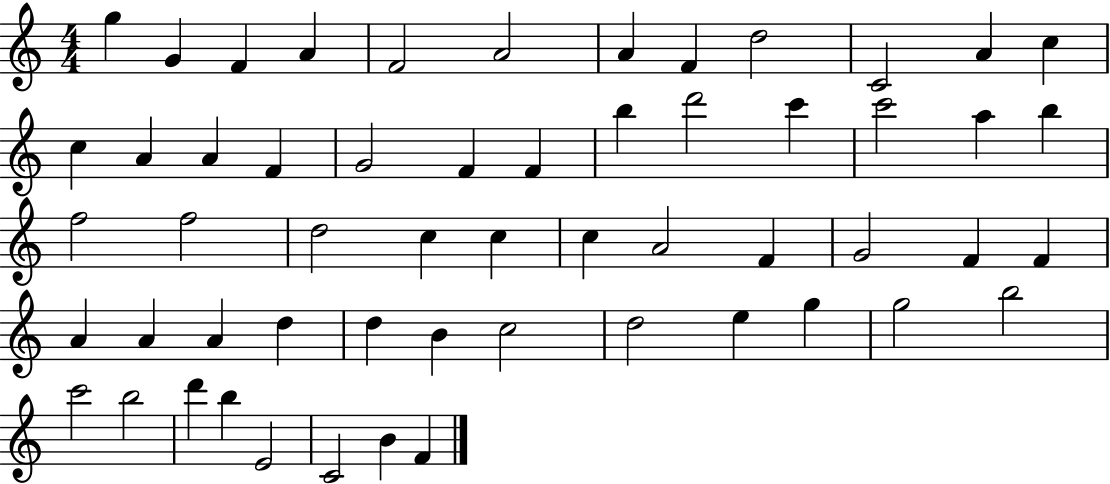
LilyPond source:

{
  \clef treble
  \numericTimeSignature
  \time 4/4
  \key c \major
  g''4 g'4 f'4 a'4 | f'2 a'2 | a'4 f'4 d''2 | c'2 a'4 c''4 | \break c''4 a'4 a'4 f'4 | g'2 f'4 f'4 | b''4 d'''2 c'''4 | c'''2 a''4 b''4 | \break f''2 f''2 | d''2 c''4 c''4 | c''4 a'2 f'4 | g'2 f'4 f'4 | \break a'4 a'4 a'4 d''4 | d''4 b'4 c''2 | d''2 e''4 g''4 | g''2 b''2 | \break c'''2 b''2 | d'''4 b''4 e'2 | c'2 b'4 f'4 | \bar "|."
}